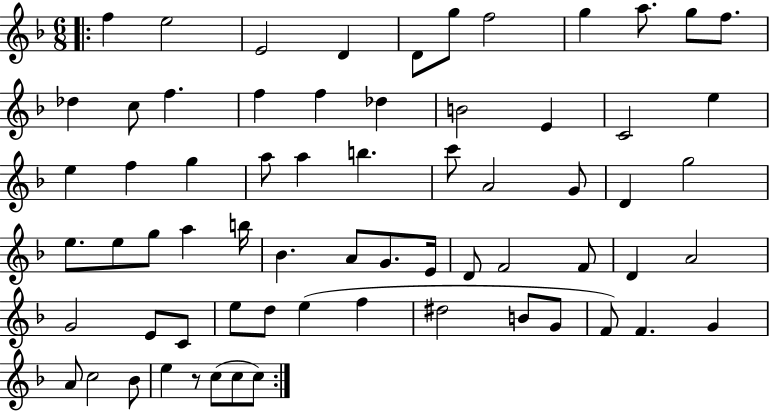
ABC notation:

X:1
T:
M:6/8
L:1/8
K:F
|: f2 e4 | E4 D2 | D g f4 | g2 a3/2 g f3/2 |
_d2 c f3 | f2 f2 _d2 | =B4 E2 | C4 e2 |
e2 f2 g2 | a a2 =b3 | c' A4 G | D2 g4 |
e3/2 e g a2 =b/2 | B3 A G3/2 E/2 | D F4 F | D2 A4 |
G4 E C | e d (e2 f2 | ^d4 =B G | F) F3 G2 |
A c4 B | e2 z (c c c) :|